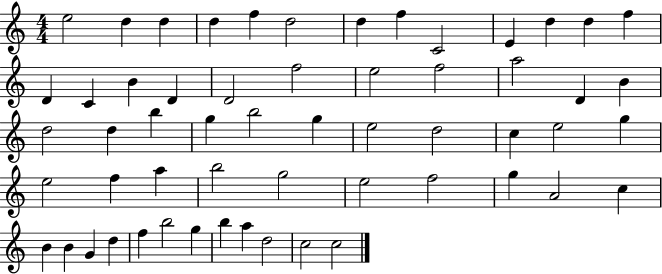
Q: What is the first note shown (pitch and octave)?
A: E5